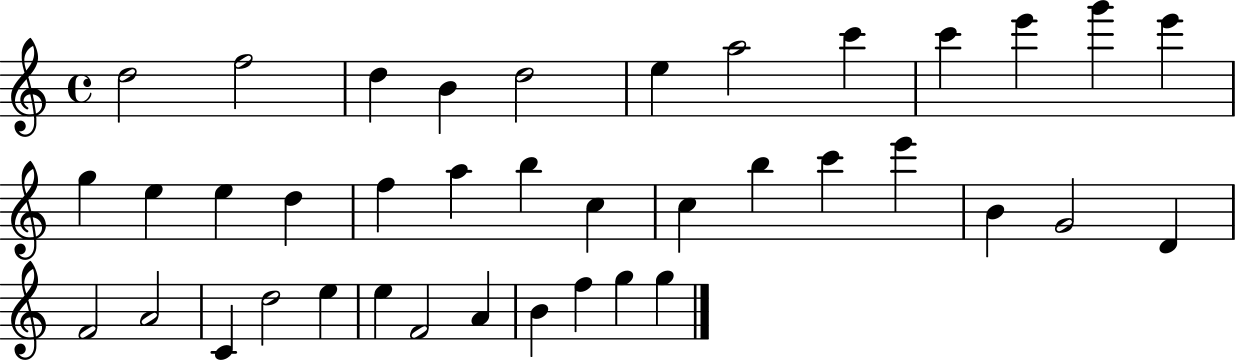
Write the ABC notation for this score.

X:1
T:
M:C
L:1/8
K:C
d4 f4 | d2 B2 d4 | e2 a4 c'2 | c'2 e'2 g'2 e'2 |
g2 e2 e2 d2 | f2 a2 b2 c2 | c2 b2 c'2 e'2 | B2 G4 D2 |
F4 A4 | C2 d4 e2 | e2 F4 A2 | B2 f2 g2 g2 |]